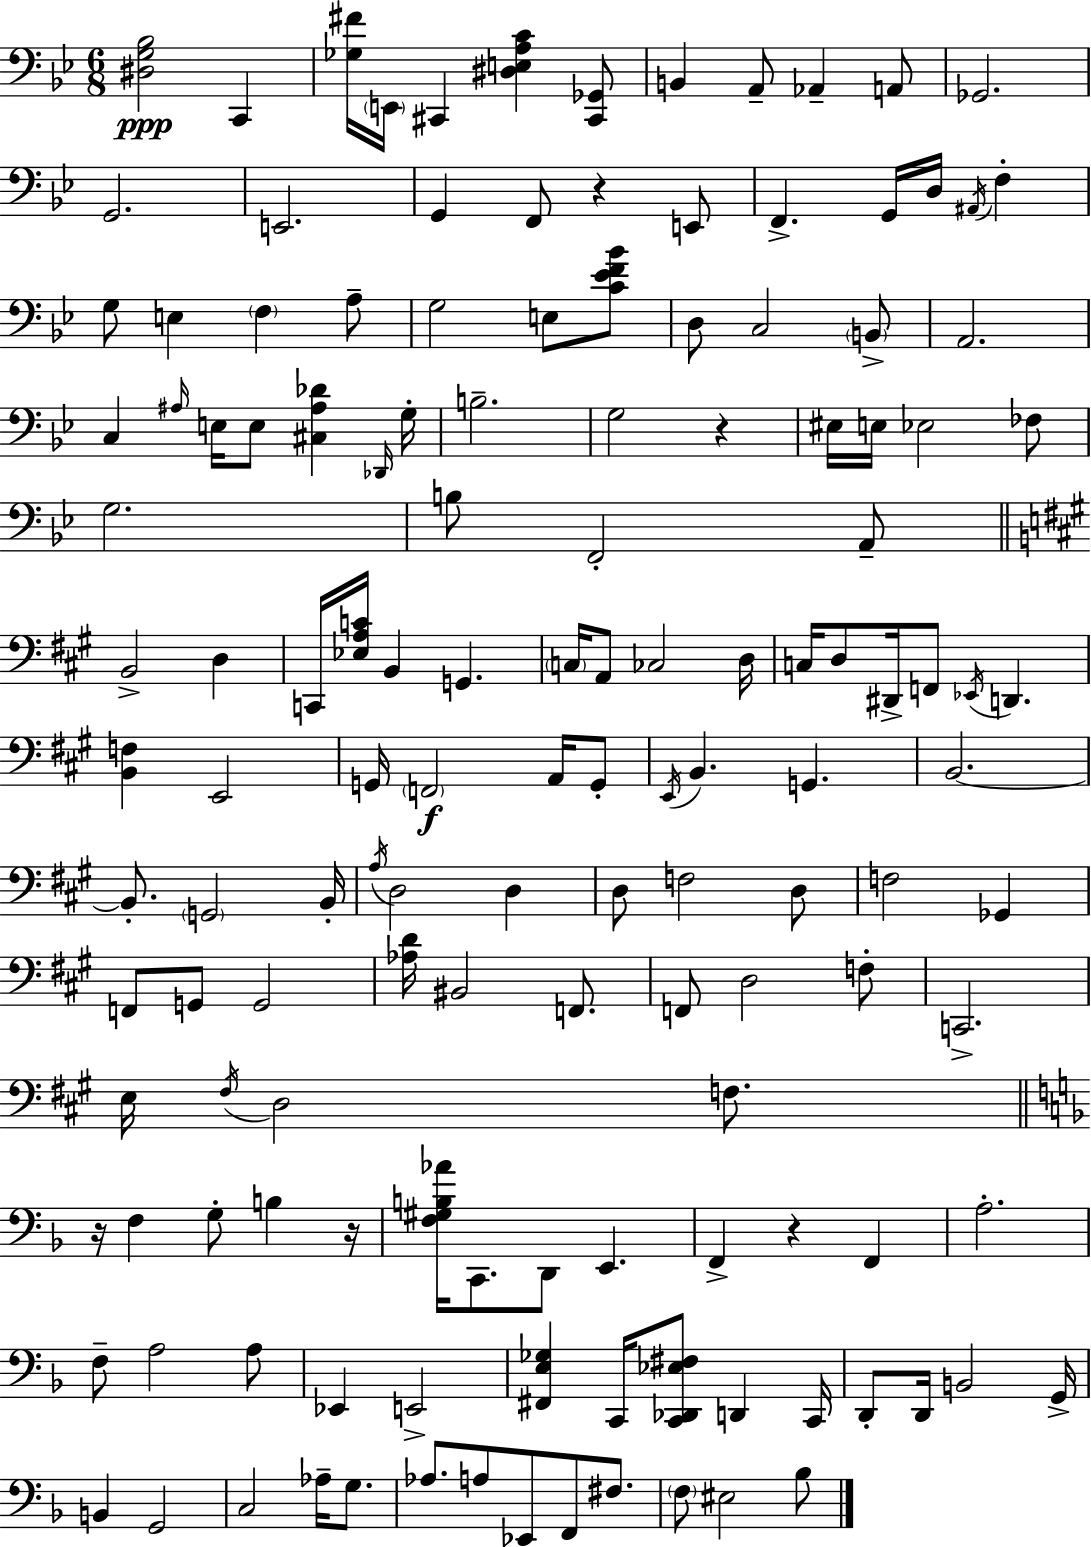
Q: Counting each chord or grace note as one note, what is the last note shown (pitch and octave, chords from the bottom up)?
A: Bb3